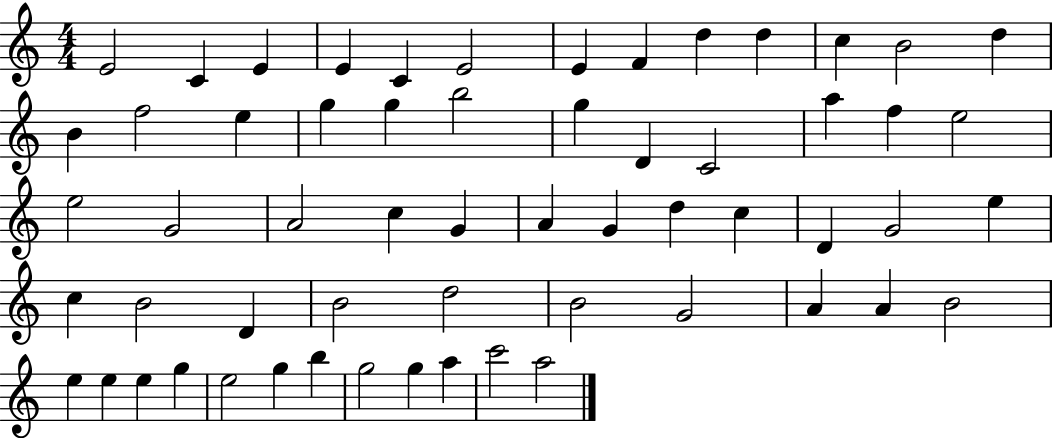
{
  \clef treble
  \numericTimeSignature
  \time 4/4
  \key c \major
  e'2 c'4 e'4 | e'4 c'4 e'2 | e'4 f'4 d''4 d''4 | c''4 b'2 d''4 | \break b'4 f''2 e''4 | g''4 g''4 b''2 | g''4 d'4 c'2 | a''4 f''4 e''2 | \break e''2 g'2 | a'2 c''4 g'4 | a'4 g'4 d''4 c''4 | d'4 g'2 e''4 | \break c''4 b'2 d'4 | b'2 d''2 | b'2 g'2 | a'4 a'4 b'2 | \break e''4 e''4 e''4 g''4 | e''2 g''4 b''4 | g''2 g''4 a''4 | c'''2 a''2 | \break \bar "|."
}